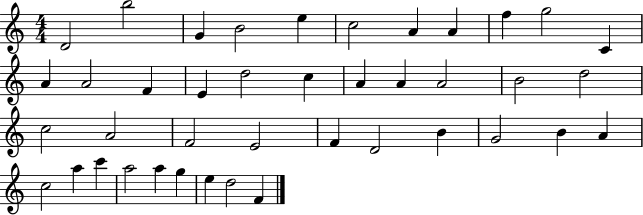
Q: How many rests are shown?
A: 0